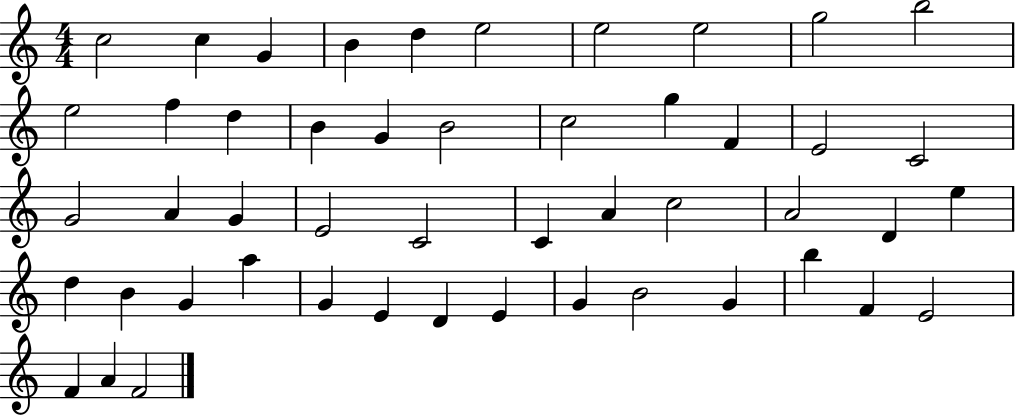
C5/h C5/q G4/q B4/q D5/q E5/h E5/h E5/h G5/h B5/h E5/h F5/q D5/q B4/q G4/q B4/h C5/h G5/q F4/q E4/h C4/h G4/h A4/q G4/q E4/h C4/h C4/q A4/q C5/h A4/h D4/q E5/q D5/q B4/q G4/q A5/q G4/q E4/q D4/q E4/q G4/q B4/h G4/q B5/q F4/q E4/h F4/q A4/q F4/h